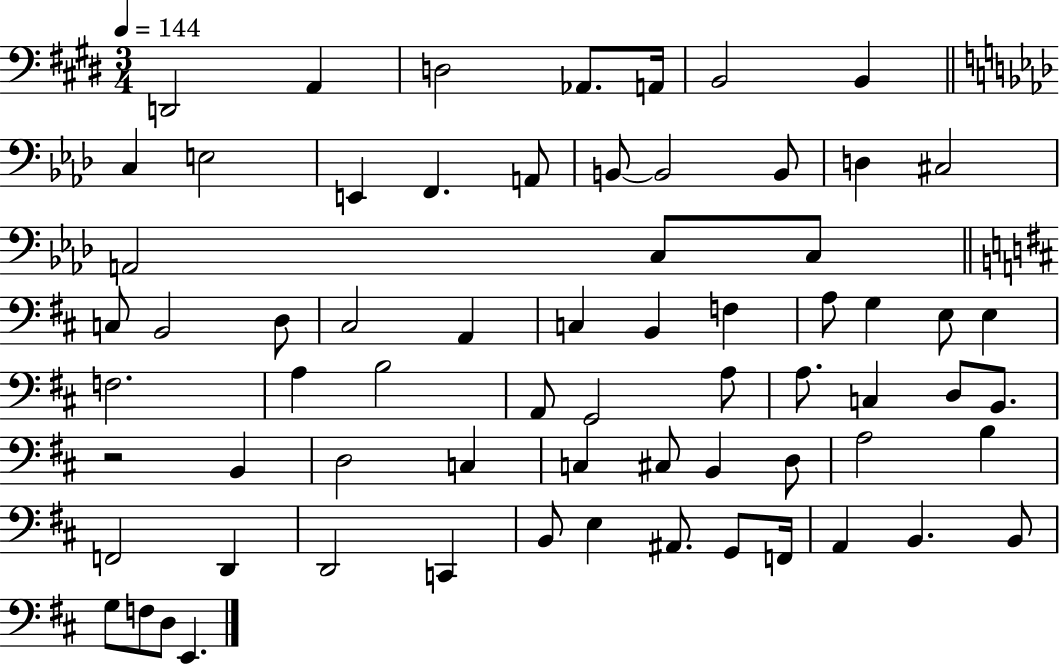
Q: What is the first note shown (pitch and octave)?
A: D2